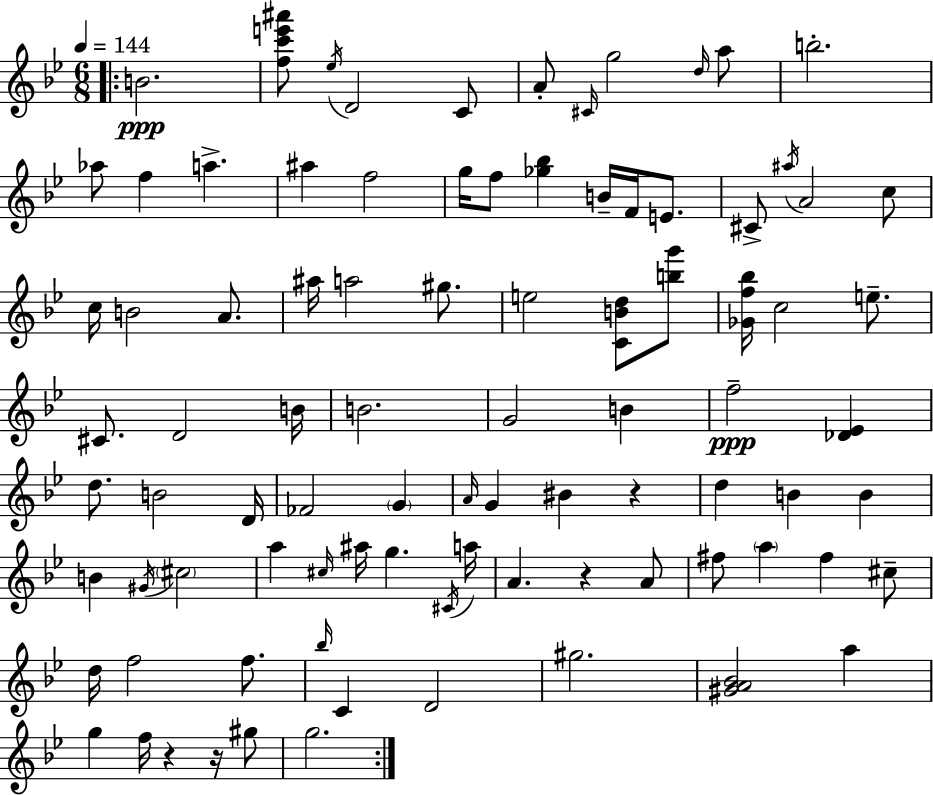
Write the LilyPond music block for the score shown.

{
  \clef treble
  \numericTimeSignature
  \time 6/8
  \key g \minor
  \tempo 4 = 144
  \repeat volta 2 { \bar ".|:" b'2.\ppp | <f'' c''' e''' ais'''>8 \acciaccatura { ees''16 } d'2 c'8 | a'8-. \grace { cis'16 } g''2 \grace { d''16 } a''8 | b''2.-. | \break aes''8 f''4 a''4.-> | ais''4 f''2 | g''16 f''8 <ges'' bes''>4 b'16-- f'16 e'8. | cis'8-> \acciaccatura { ais''16 } a'2 c''8 | \break c''16 b'2 a'8. | ais''16 a''2 gis''8. | e''2 <c' b' d''>8 <b'' g'''>8 | <ges' f'' bes''>16 c''2 e''8.-- | \break cis'8. d'2 b'16 | b'2. | g'2 b'4 | f''2--\ppp <des' ees'>4 | \break d''8. b'2 d'16 | fes'2 \parenthesize g'4 | \grace { a'16 } g'4 bis'4 r4 | d''4 b'4 b'4 | \break b'4 \acciaccatura { gis'16 } \parenthesize cis''2 | a''4 \grace { cis''16 } ais''16 g''4. \acciaccatura { cis'16 } a''16 | a'4. r4 a'8 | fis''8 \parenthesize a''4 fis''4 cis''8-- | \break d''16 f''2 f''8. | \grace { bes''16 } c'4 d'2 | gis''2. | <gis' a' bes'>2 a''4 | \break g''4 f''16 r4 r16 gis''8 | g''2. | }
}